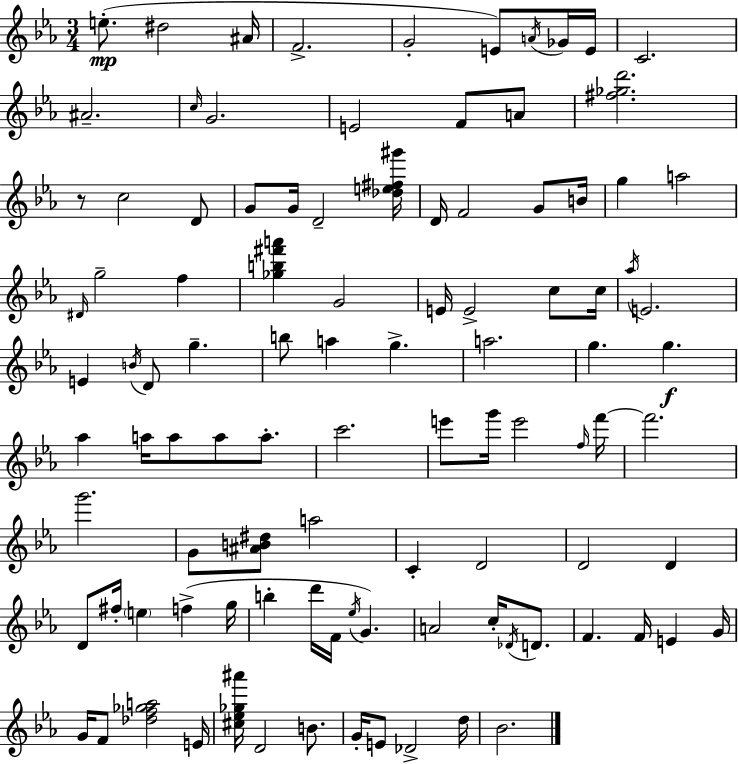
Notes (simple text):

E5/e. D#5/h A#4/s F4/h. G4/h E4/e {A4/s} Gb4/s E4/s C4/h. A#4/h. {C5/s} G4/h. E4/h F4/e A4/e [F#5,Gb5,D6]/h. R/e C5/h D4/e G4/e G4/s D4/h [Db5,E5,F#5,G#6]/s D4/s F4/h G4/e B4/s G5/q A5/h {D#4/s} G5/h F5/q [Gb5,B5,F#6,A6]/q G4/h E4/s E4/h C5/e C5/s {Ab5/s} E4/h. E4/q {B4/s} D4/e G5/q. B5/e A5/q G5/q. A5/h. G5/q. G5/q. Ab5/q A5/s A5/e A5/e A5/e. C6/h. E6/e G6/s E6/h {F5/s} F6/s F6/h. G6/h. G4/e [A#4,B4,D#5]/e A5/h C4/q D4/h D4/h D4/q D4/e F#5/s E5/q F5/q G5/s B5/q D6/s F4/s {Eb5/s} G4/q. A4/h C5/s {Db4/s} D4/e. F4/q. F4/s E4/q G4/s G4/s F4/e [Db5,F5,Gb5,A5]/h E4/s [C#5,Eb5,Gb5,A#6]/s D4/h B4/e. G4/s E4/e Db4/h D5/s Bb4/h.